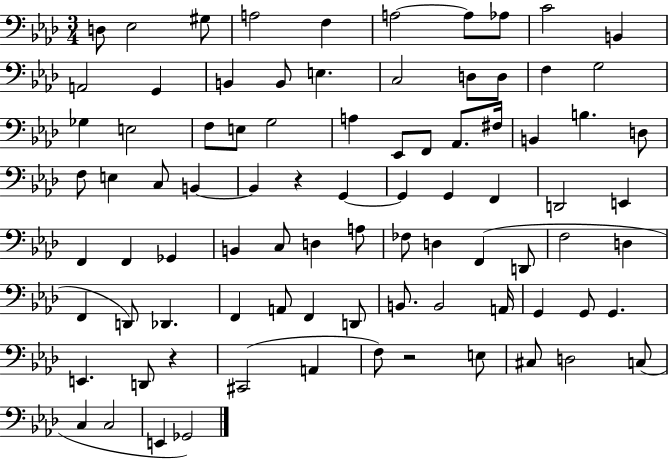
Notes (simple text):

D3/e Eb3/h G#3/e A3/h F3/q A3/h A3/e Ab3/e C4/h B2/q A2/h G2/q B2/q B2/e E3/q. C3/h D3/e D3/e F3/q G3/h Gb3/q E3/h F3/e E3/e G3/h A3/q Eb2/e F2/e Ab2/e. F#3/s B2/q B3/q. D3/e F3/e E3/q C3/e B2/q B2/q R/q G2/q G2/q G2/q F2/q D2/h E2/q F2/q F2/q Gb2/q B2/q C3/e D3/q A3/e Fb3/e D3/q F2/q D2/e F3/h D3/q F2/q D2/e Db2/q. F2/q A2/e F2/q D2/e B2/e. B2/h A2/s G2/q G2/e G2/q. E2/q. D2/e R/q C#2/h A2/q F3/e R/h E3/e C#3/e D3/h C3/e C3/q C3/h E2/q Gb2/h